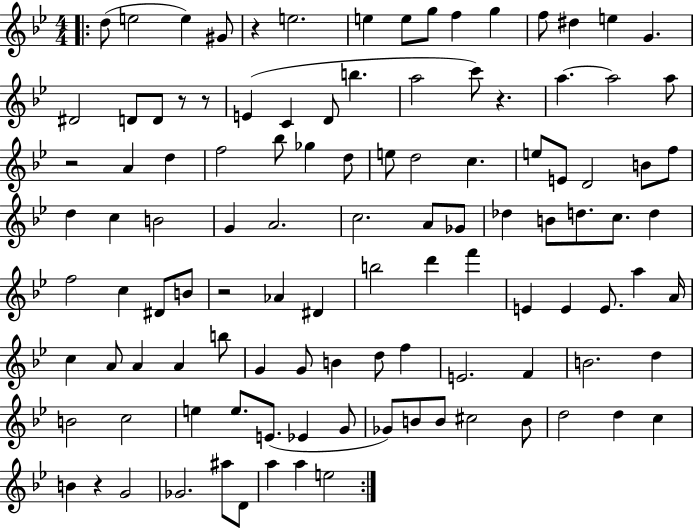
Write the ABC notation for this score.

X:1
T:
M:4/4
L:1/8
K:Bb
|: (d =e4 =e2) ^G | z2 =e6 | =e2 =e g f2 g2 | f ^d2 =e2 G3 |
^D4 =D =D z z | (=E2 C2 D =b3 | a4 c') z3 | a3- a4 a |
z4 A2 d2 | f4 b _g2 d | =e d4 c3 | =e =E D4 =B f |
d2 c2 =B4 | G2 A6 | c6 A _G | _d2 =B =d3/2 c3/2 =d2 |
f4 c2 ^D =B | z4 _A2 ^D2 | =b4 d'2 f'2 | =E2 =E2 =E3/2 a2 A/2 |
c2 A A2 A2 =b | G2 G =B2 d f2 | =E6 F2 | =B6 d2 |
=B4 c4 | =e2 =e3/2 (=E3/2 _E2 G | _G) =B =B ^c4 =B | d4 d2 c2 |
=B2 z2 G4 | _G6 ^a D | a2 a2 =e4 :|